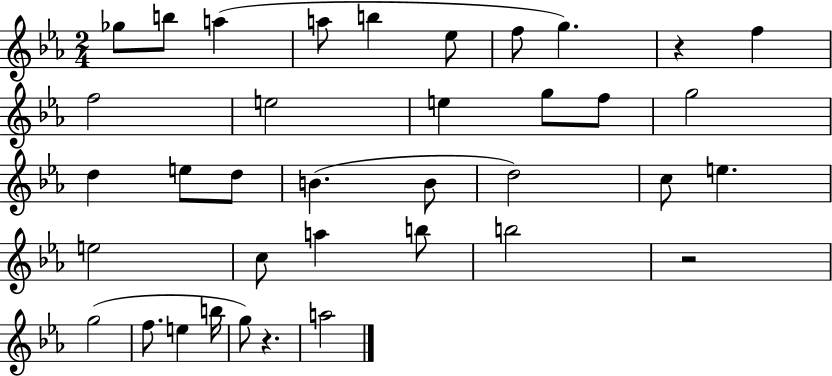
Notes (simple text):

Gb5/e B5/e A5/q A5/e B5/q Eb5/e F5/e G5/q. R/q F5/q F5/h E5/h E5/q G5/e F5/e G5/h D5/q E5/e D5/e B4/q. B4/e D5/h C5/e E5/q. E5/h C5/e A5/q B5/e B5/h R/h G5/h F5/e. E5/q B5/s G5/e R/q. A5/h